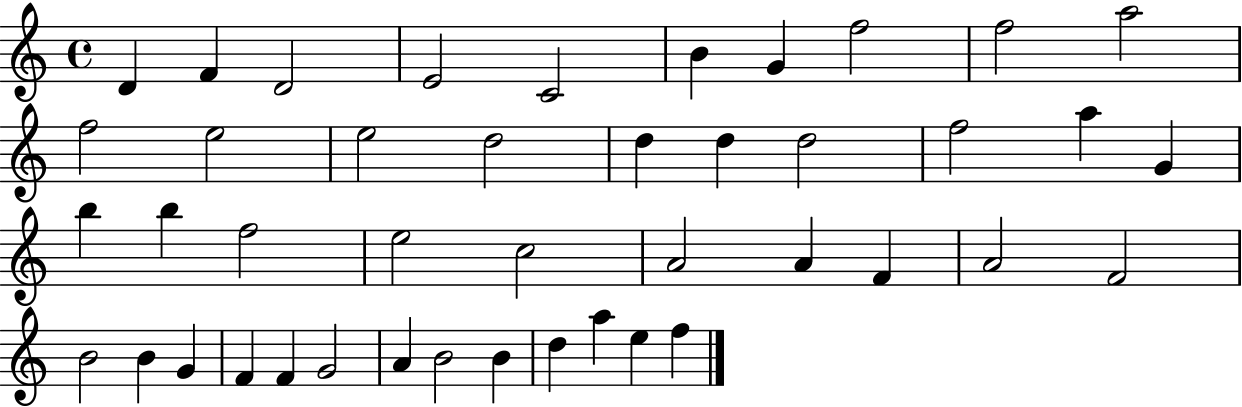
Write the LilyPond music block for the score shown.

{
  \clef treble
  \time 4/4
  \defaultTimeSignature
  \key c \major
  d'4 f'4 d'2 | e'2 c'2 | b'4 g'4 f''2 | f''2 a''2 | \break f''2 e''2 | e''2 d''2 | d''4 d''4 d''2 | f''2 a''4 g'4 | \break b''4 b''4 f''2 | e''2 c''2 | a'2 a'4 f'4 | a'2 f'2 | \break b'2 b'4 g'4 | f'4 f'4 g'2 | a'4 b'2 b'4 | d''4 a''4 e''4 f''4 | \break \bar "|."
}